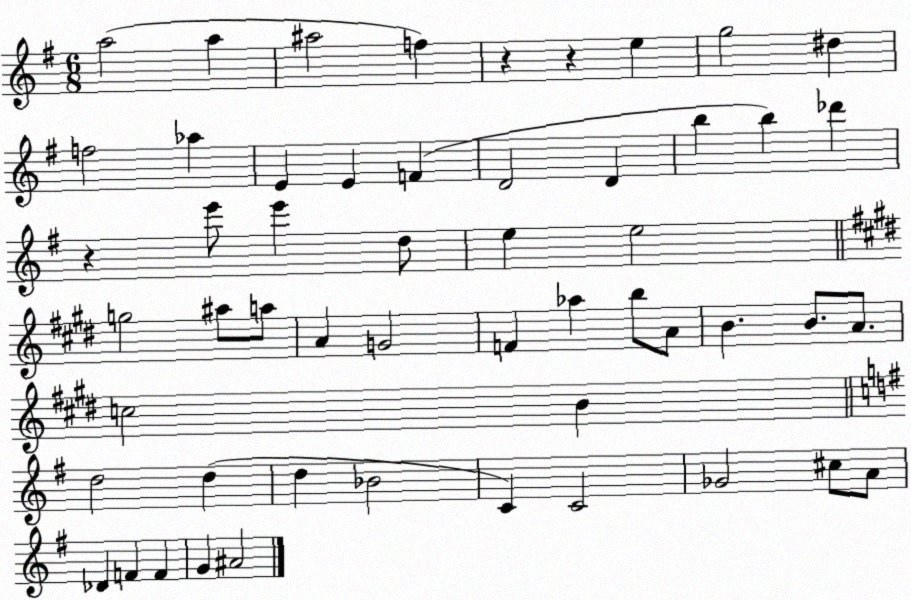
X:1
T:
M:6/8
L:1/8
K:G
(a4 a2 | ^a4 =f2) | z2 z2 e2 | g4 ^d2 |
=f4 _a2 | E2 E2 (=F2 | D4 D2 | b2 b2) _d'2 |
z2 e' e'2 d | e2 e4 ||
K:E
=g4 ^a =a | A2 =G4 | =F2 _a2 b =A | B3 B3/2 A3/2 |
=c4 B2 ||
K:G
d4 (d2 | d2 _B4 | C2) C4 | _G4 ^c A |
_D2 =F2 =F2 | G2 ^A4 |]